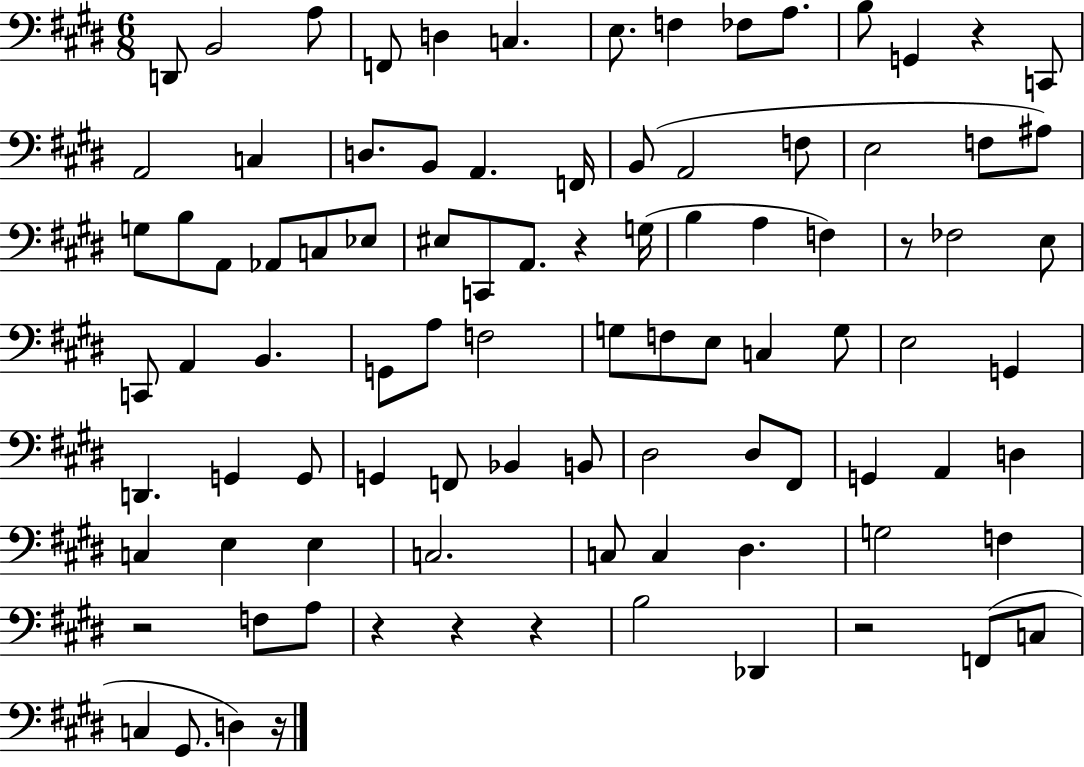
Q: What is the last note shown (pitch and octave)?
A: D3